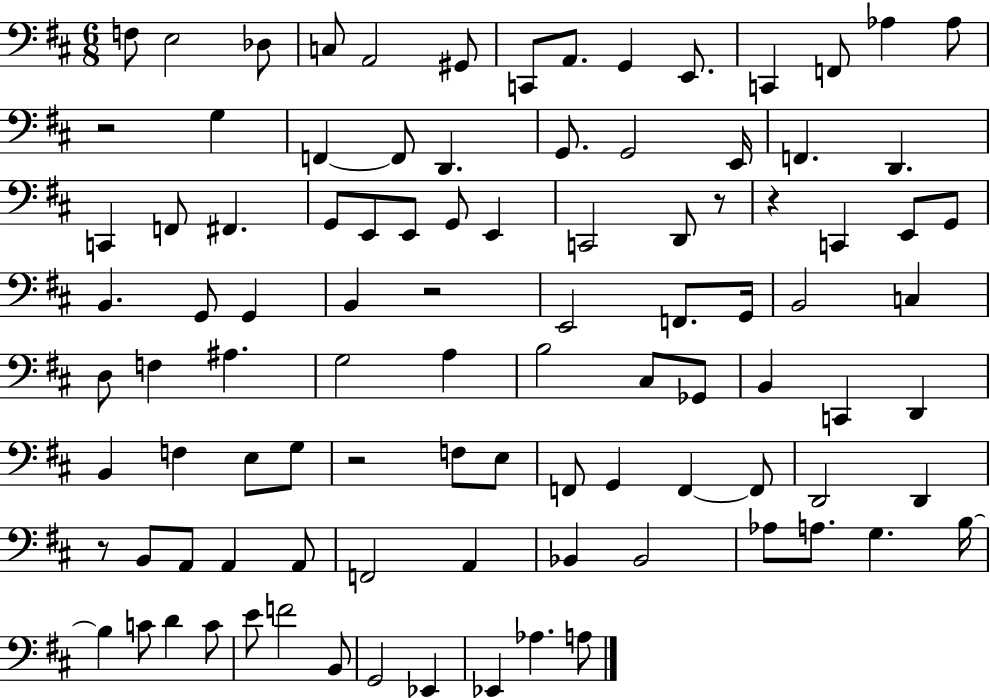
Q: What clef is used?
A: bass